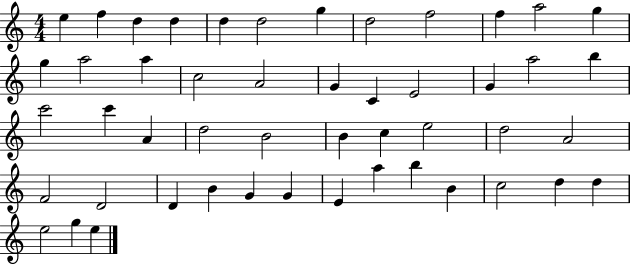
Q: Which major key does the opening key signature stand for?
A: C major